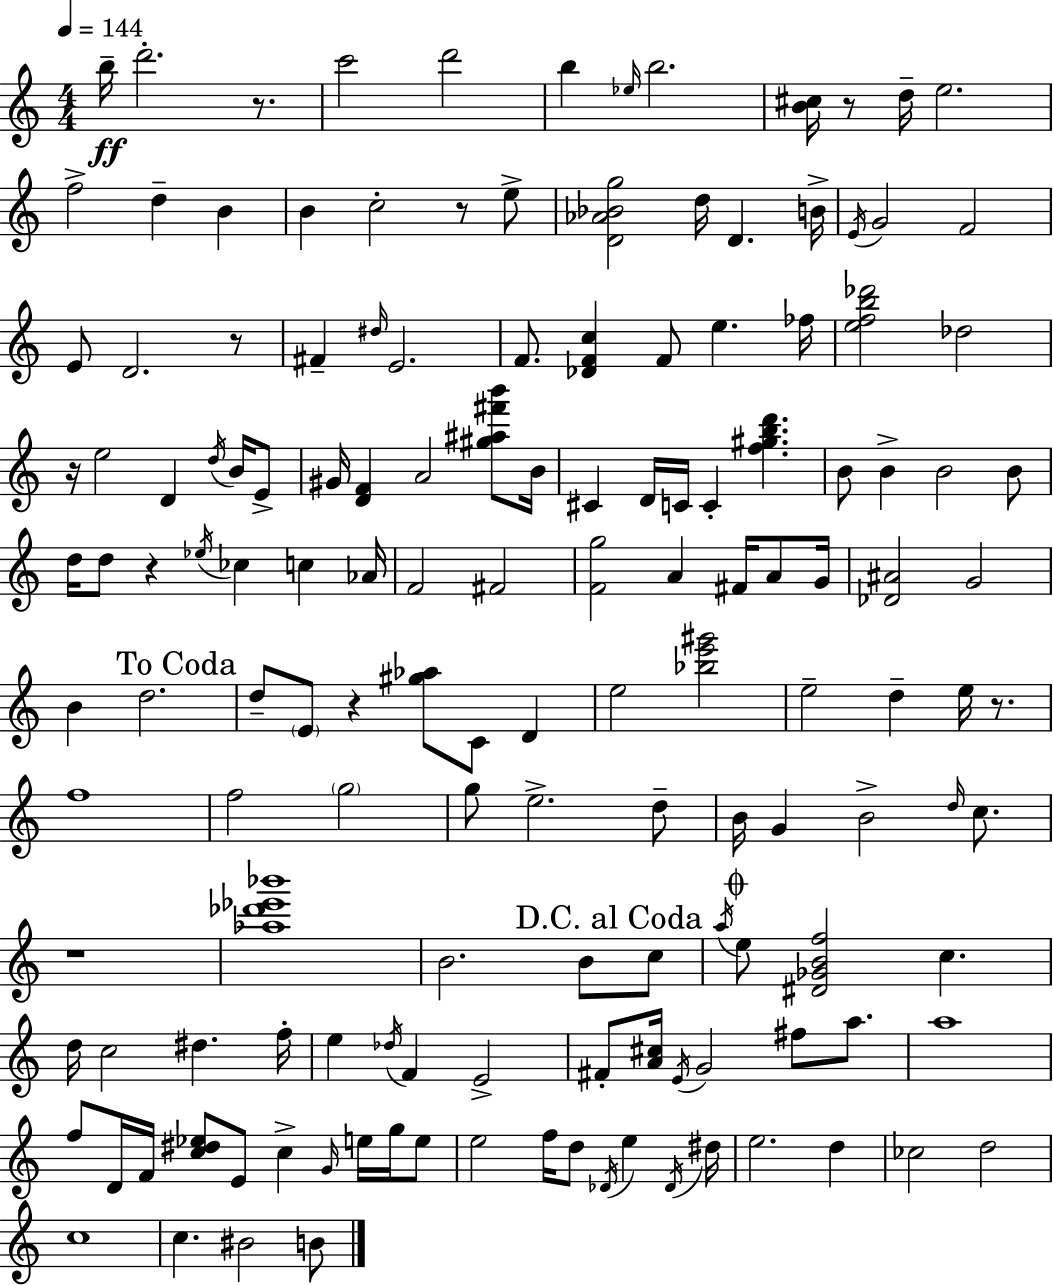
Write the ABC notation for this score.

X:1
T:
M:4/4
L:1/8
Q:1/4=144
K:Am
!ff!!tenuto!b/2 .d'6 z3/2 | c'4 d'4 | b2 {_e/2} b6 | [B^c]/2 z !tenuto!d/2 e6 |
!accent!f4 !tenuto!d2 B2 | B2 .c4 z !accent!e | [D_A_Bg]4 d/2 D3 !accent!=B/2 | {/E/2} G4 F4 |
E D6 z | !tenuto!^F2 {^d/2} E6 | F3/2 [_DFc]2 F e3 _f/2 | [efb_d']4 _d4 |
z/2 e4 D2 {/d/2} B/2 !accent!E | ^G/2 [DF]2 A4 [^g^a^f'b'] B/2 | ^C2 D/2 =C/2 .=C2 [f^gbd']3 | B !accent!B2 B4 B |
d/2 d z2 {/_e/2} _c2 =c2 _A/2 | F4 ^F4 | [Fg]4 A2 ^F/2 A G/2 | [_D^A]4 G4 |
B2 d6 "^To Coda"| !tenuto!d E z2 [^g_a] C D2 | e4 [_be'^g']4 | !tenuto!e4 !tenuto!d2 e/2 z3/2 |
f8 | f4 g4 | g !accent!e6 !tenuto!d | B/2 G2 !accent!B4 {d/2} c3/2 |
z8 | [_a_d'_e'_b']8 | B6 B c "^D.C. al Coda"| {/a/2} !coda!e [^D_GBf]4 c3 |
d/2 c4 ^d3 .f/2 | e2 {/_d/2} F2 !accent!E4 | .^F [A^c]/2 {/E/2} G4 ^f a3/2 | a8 |
f D/2 F/2 [c^d_e] =E !accent!c2 {G/2} =e/2 g/2 =e | e4 f/2 d {/_D/2} e2 {/_D/2} ^d/2 | e6 d2 | _c4 d4 |
c8 | c3 ^B4 =B |]